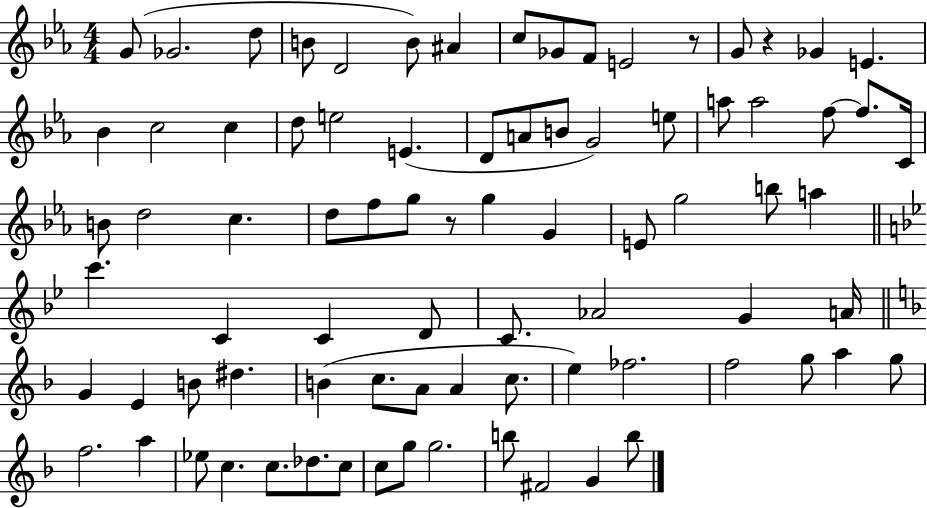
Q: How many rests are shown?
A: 3